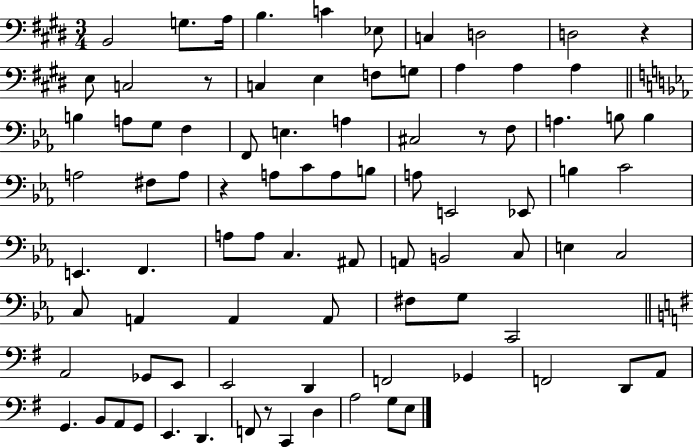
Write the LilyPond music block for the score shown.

{
  \clef bass
  \numericTimeSignature
  \time 3/4
  \key e \major
  b,2 g8. a16 | b4. c'4 ees8 | c4 d2 | d2 r4 | \break e8 c2 r8 | c4 e4 f8 g8 | a4 a4 a4 | \bar "||" \break \key ees \major b4 a8 g8 f4 | f,8 e4. a4 | cis2 r8 f8 | a4. b8 b4 | \break a2 fis8 a8 | r4 a8 c'8 a8 b8 | a8 e,2 ees,8 | b4 c'2 | \break e,4. f,4. | a8 a8 c4. ais,8 | a,8 b,2 c8 | e4 c2 | \break c8 a,4 a,4 a,8 | fis8 g8 c,2 | \bar "||" \break \key e \minor a,2 ges,8 e,8 | e,2 d,4 | f,2 ges,4 | f,2 d,8 a,8 | \break g,4. b,8 a,8 g,8 | e,4. d,4. | f,8 r8 c,4 d4 | a2 g8 e8 | \break \bar "|."
}